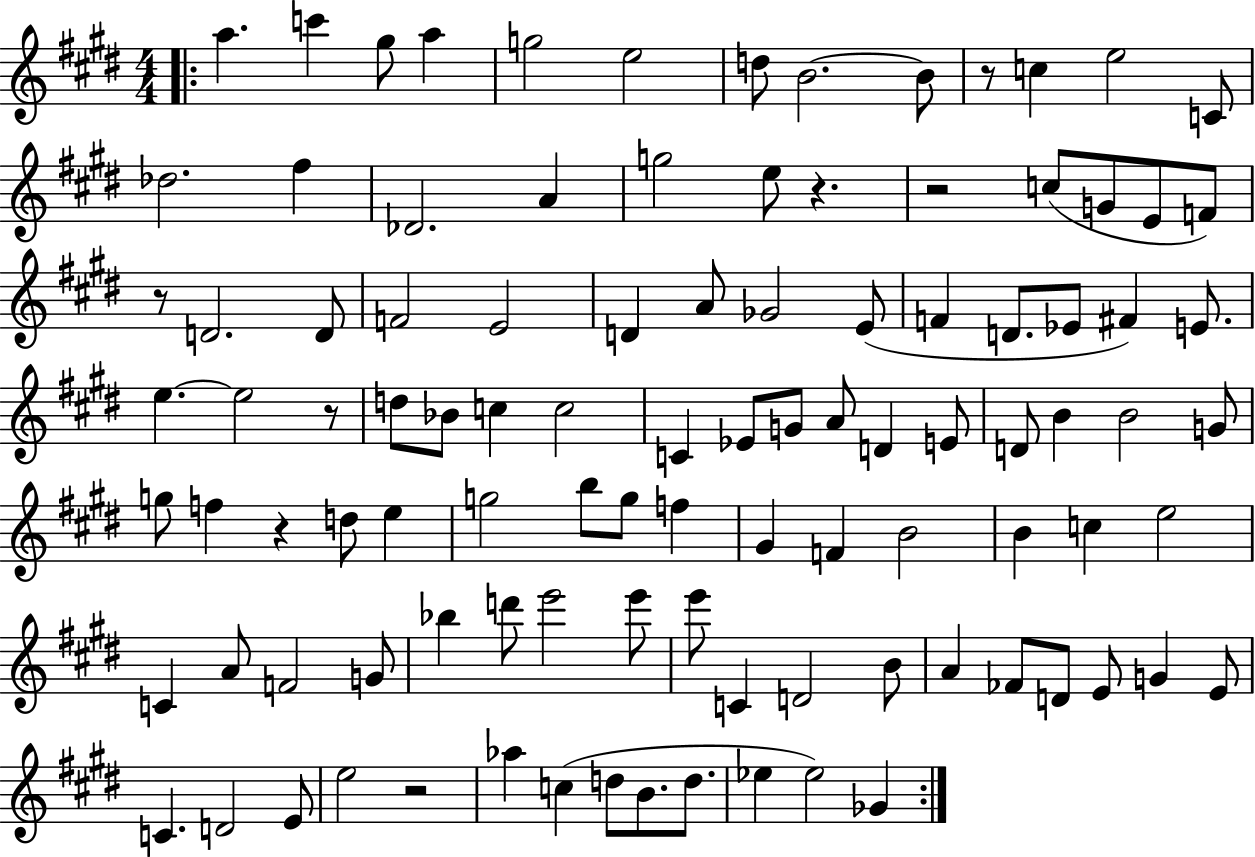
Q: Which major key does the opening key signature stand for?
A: E major